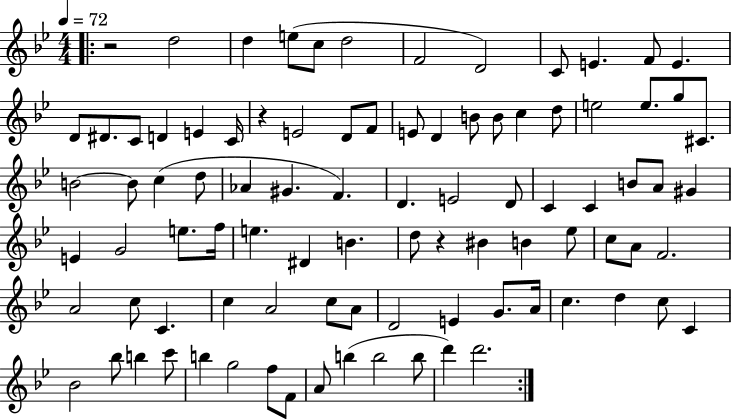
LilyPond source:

{
  \clef treble
  \numericTimeSignature
  \time 4/4
  \key bes \major
  \tempo 4 = 72
  \repeat volta 2 { \bar ".|:" r2 d''2 | d''4 e''8( c''8 d''2 | f'2 d'2) | c'8 e'4. f'8 e'4. | \break d'8 dis'8. c'8 d'4 e'4 c'16 | r4 e'2 d'8 f'8 | e'8 d'4 b'8 b'8 c''4 d''8 | e''2 e''8. g''8 cis'8. | \break b'2~ b'8 c''4( d''8 | aes'4 gis'4. f'4.) | d'4. e'2 d'8 | c'4 c'4 b'8 a'8 gis'4 | \break e'4 g'2 e''8. f''16 | e''4. dis'4 b'4. | d''8 r4 bis'4 b'4 ees''8 | c''8 a'8 f'2. | \break a'2 c''8 c'4. | c''4 a'2 c''8 a'8 | d'2 e'4 g'8. a'16 | c''4. d''4 c''8 c'4 | \break bes'2 bes''8 b''4 c'''8 | b''4 g''2 f''8 f'8 | a'8 b''4( b''2 b''8 | d'''4) d'''2. | \break }
}